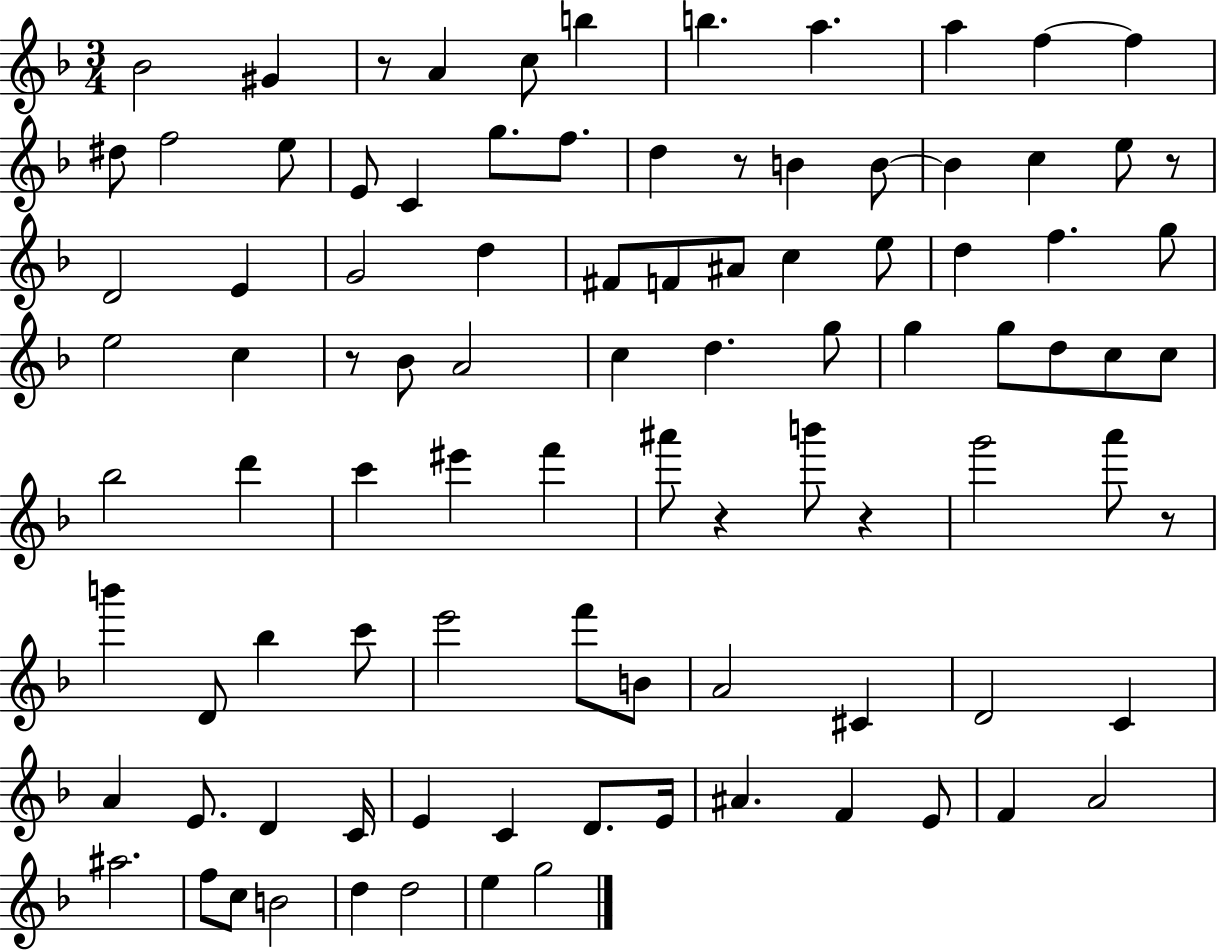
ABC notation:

X:1
T:
M:3/4
L:1/8
K:F
B4 ^G2 | z A2 c =b2 | =b3 a3 | a2 f2- f2 |
^d f4 e | E C2 g3/2 f3/2 | d2 z =B2 =B- | =B2 c2 e z |
D4 E2 | G4 d2 | ^F =F ^A c2 e | d2 f3 g |
e4 c2 | z B A4 | c2 d3 g | g2 g d c c |
b4 d'2 | c'2 ^e'2 f'2 | ^a' z2 =b' z2 | g'4 a' z |
=b'2 D _b2 c' | e'4 f' =B | A4 ^C2 | D4 C2 |
A2 E3/2 D2 C/2 | E2 C2 D3/2 E/2 | ^A3 F2 E | F2 A4 |
^a6 | f c =B4 | d2 d4 | e2 g4 |]